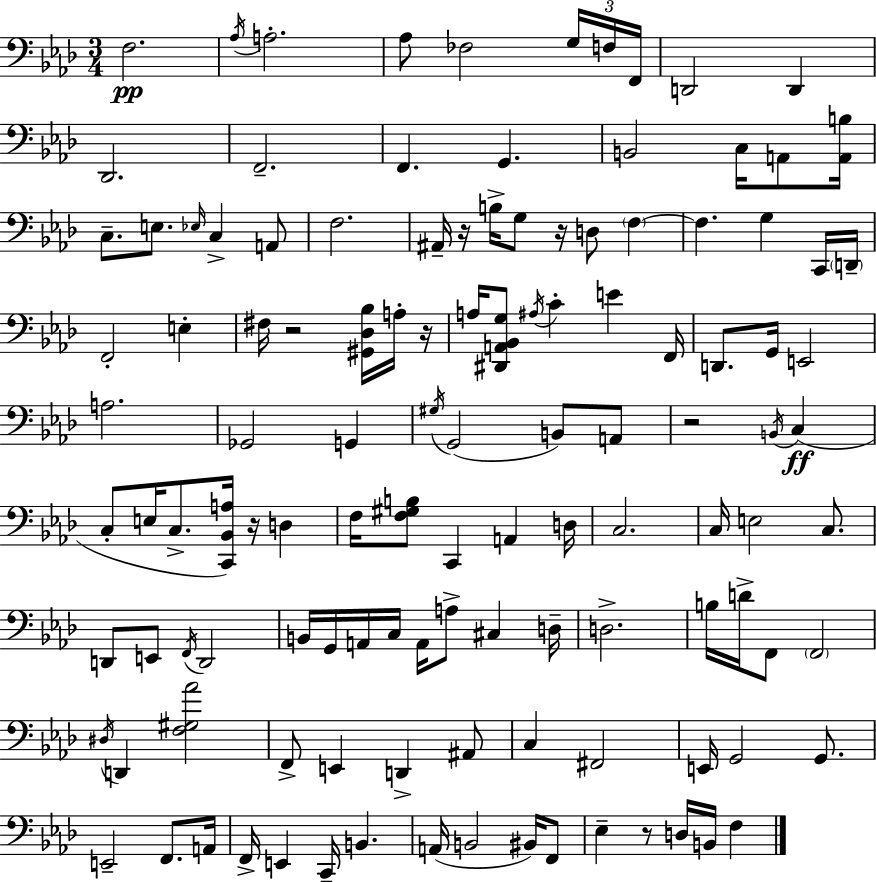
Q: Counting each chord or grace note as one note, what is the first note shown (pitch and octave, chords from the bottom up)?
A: F3